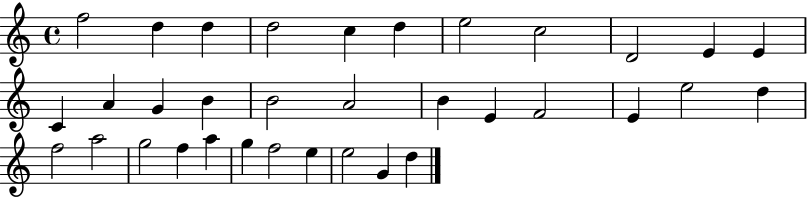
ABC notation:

X:1
T:
M:C
L:1/8
K:C
f4 d2 d2 | d4 c2 d2 | e4 c4 | D4 E2 E2 |
C2 A2 G2 B2 | B4 A4 | B2 E2 F4 | E2 e4 d2 |
f4 a4 | g4 f2 a2 | g2 f4 e2 | e4 G2 d2 |]